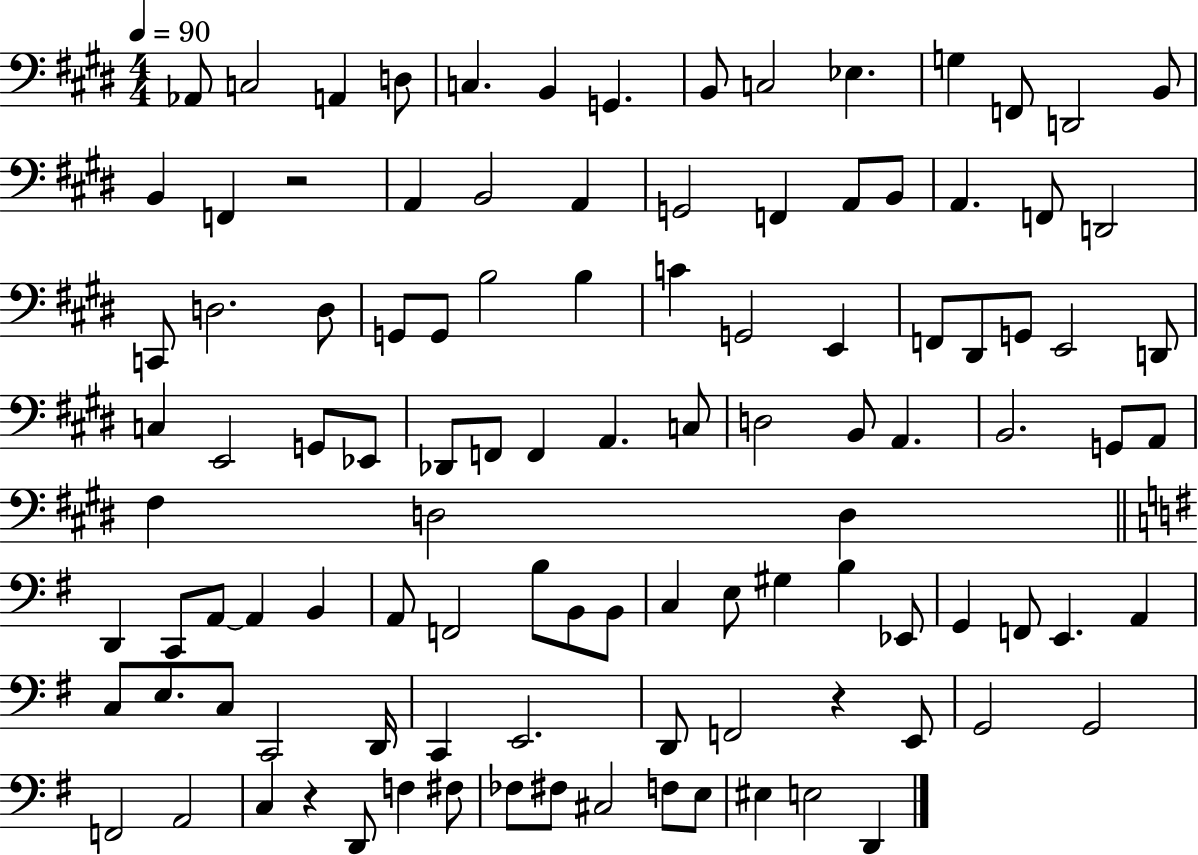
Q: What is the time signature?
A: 4/4